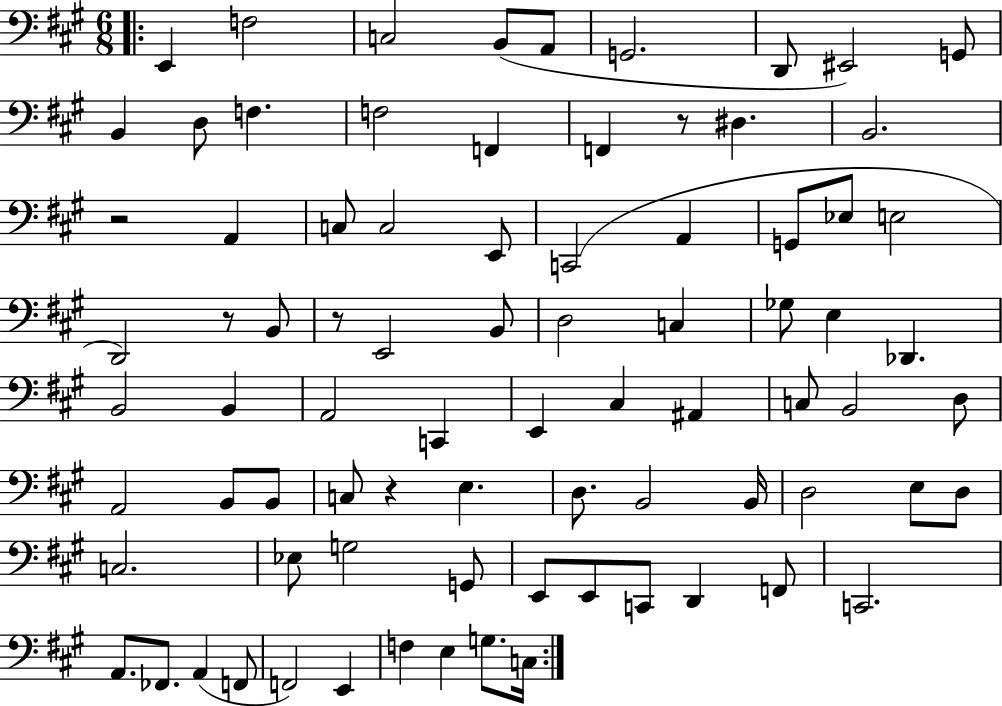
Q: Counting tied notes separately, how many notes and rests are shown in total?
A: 81